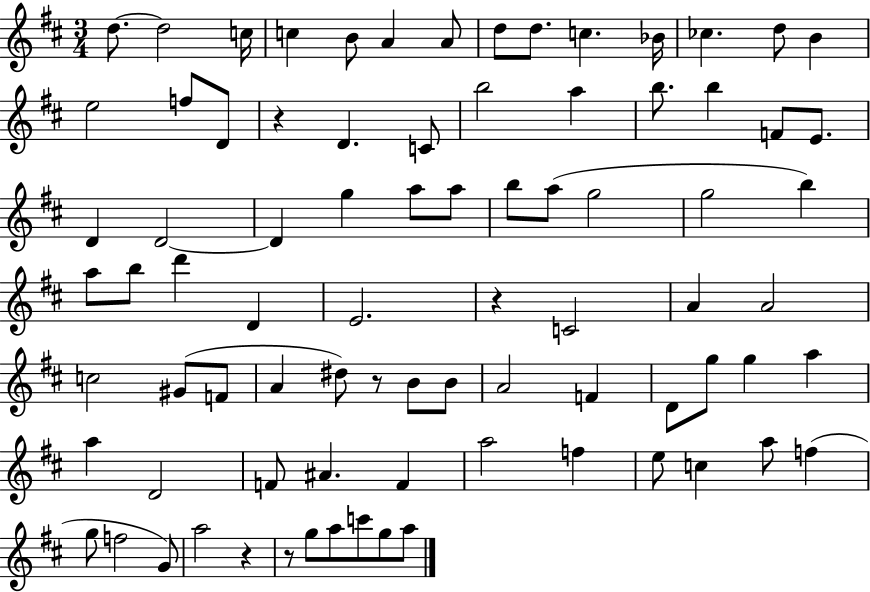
X:1
T:
M:3/4
L:1/8
K:D
d3/2- d4 =c/2 | =c2 B A2 A | d d3/2 =c3 _B/2 | _c3 d B2 |
e4 =f D | z2 D3 =C | b4 a2 | b3/2 b2 =F E3/2 |
D2 D4- | D2 g2 a a | b (a g4 | g4 b2) |
a b d'2 D2 | E6 | z2 =C4 | A2 A4 |
=c4 (^G =F | A2 ^d) z B B | A4 =F2 | D g g2 a2 |
a2 D4 | =F ^A3 =F2 | a4 =f2 | e =c2 a (=f2 |
g =f4 G) | a4 z2 | z g a =c' g a |]